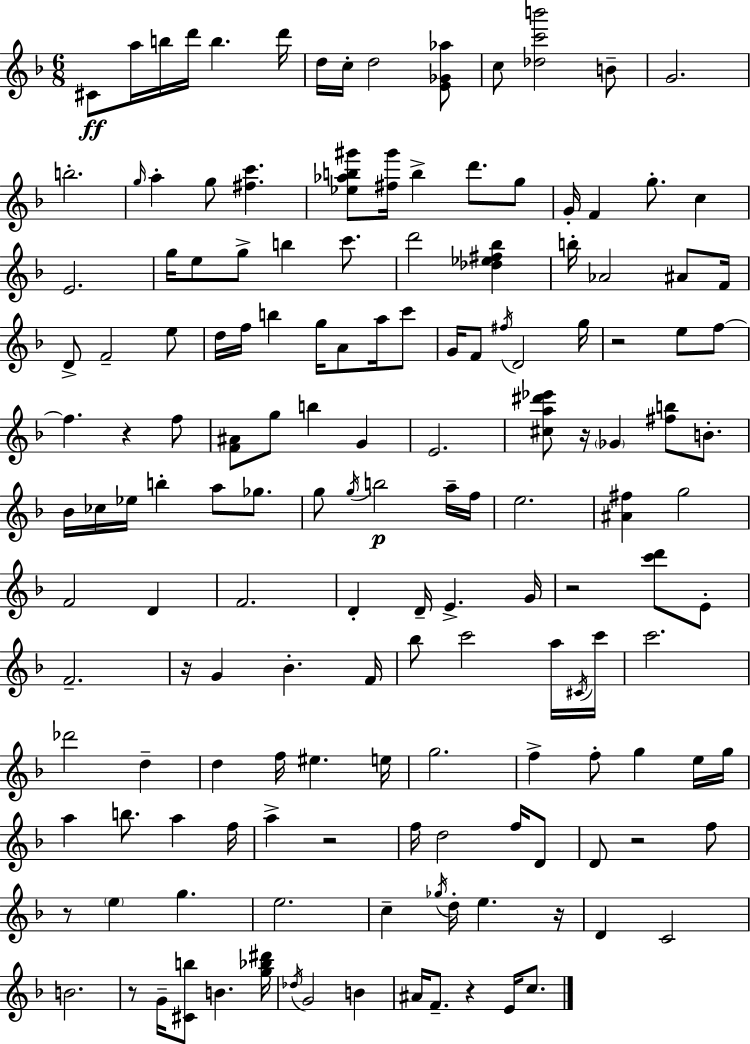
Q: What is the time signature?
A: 6/8